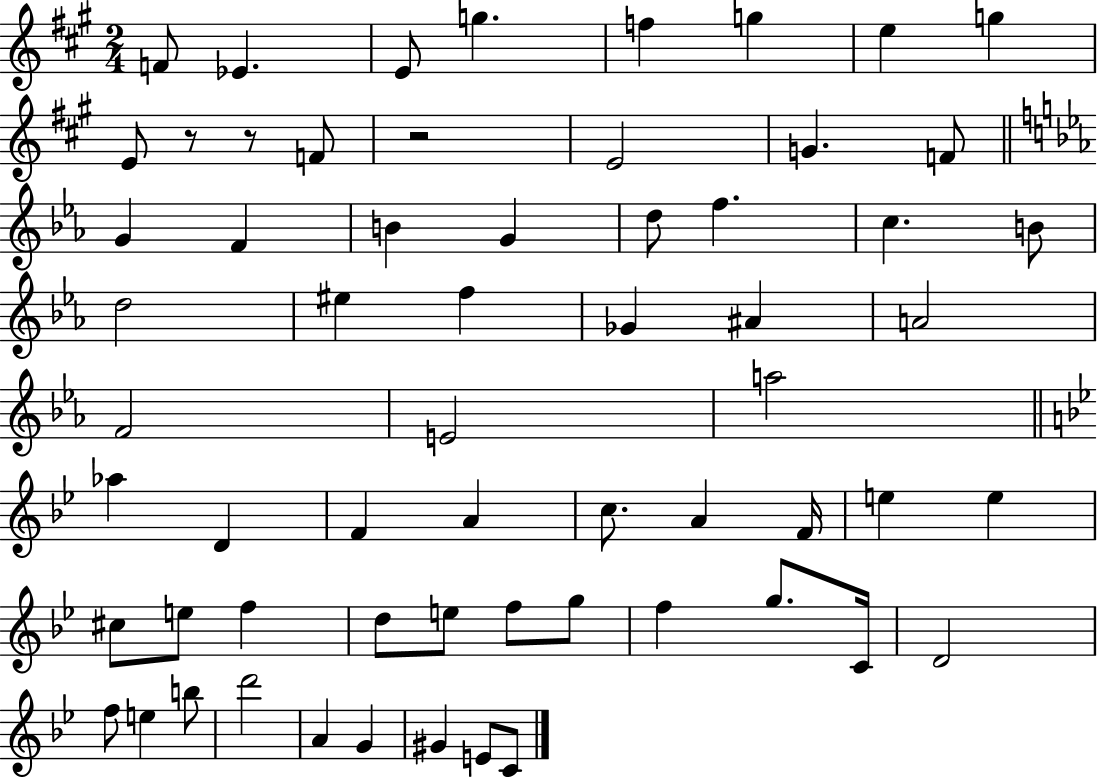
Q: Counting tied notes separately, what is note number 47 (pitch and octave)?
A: F5